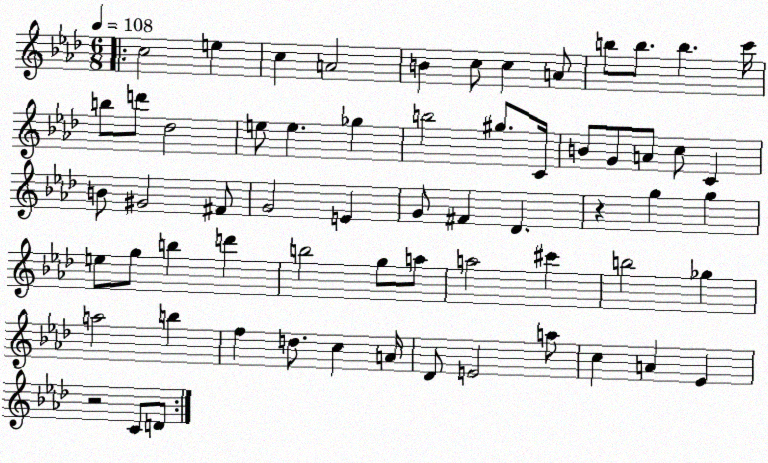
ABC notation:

X:1
T:
M:6/8
L:1/8
Q:1/4=108
K:Ab
|: c4 =e2 | c2 =A4 | =B2 c c2 =A | =b =b3/2 =b3 c'/2 |
=b =d' _d4 | =e =e3 _g2 | =b4 ^g3/2 C/2 | =B G =A c C2 |
=B ^G4 ^F | G4 =E2 | G ^F2 D3 | z2 g2 g2 |
=e g =b2 =d'2 | =b4 g =a | =a4 ^c'2 | =b4 _g2 |
=a4 =b2 | f2 =d3/2 c2 =A/2 | D =E4 =a | c2 =A2 E2 |
z4 C =D :|